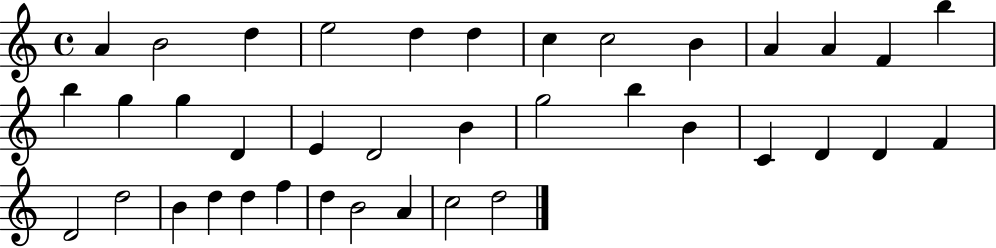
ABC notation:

X:1
T:
M:C
L:1/8
K:C
A2 B4 d2 | e4 d2 d2 | c2 c4 B2 | A2 A2 F2 b2 |
b2 g2 g2 D2 | E2 D4 B2 | g4 b2 B2 | C2 D2 D2 F2 |
D4 d4 | B2 d2 d2 f2 | d2 B4 A2 | c4 d4 |]